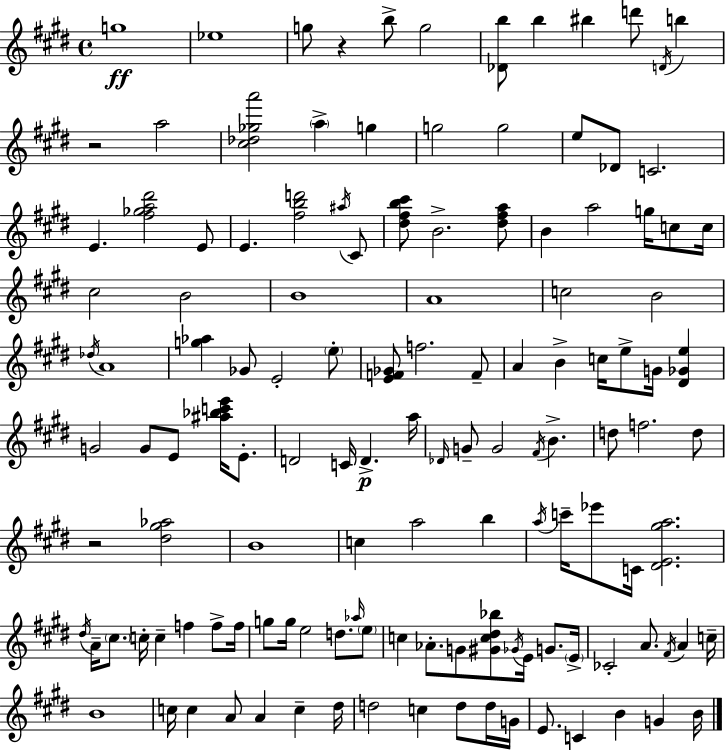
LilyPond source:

{
  \clef treble
  \time 4/4
  \defaultTimeSignature
  \key e \major
  g''1\ff | ees''1 | g''8 r4 b''8-> g''2 | <des' b''>8 b''4 bis''4 d'''8 \acciaccatura { d'16 } b''4 | \break r2 a''2 | <cis'' des'' ges'' a'''>2 \parenthesize a''4-> g''4 | g''2 g''2 | e''8 des'8 c'2. | \break e'4. <fis'' ges'' a'' dis'''>2 e'8 | e'4. <fis'' b'' d'''>2 \acciaccatura { ais''16 } cis'8 | <dis'' fis'' b'' cis'''>8 b'2.-> <dis'' fis'' a''>8 | b'4 a''2 g''16 c''8 c''16 | \break cis''2 b'2 | b'1 | a'1 | c''2 b'2 | \break \acciaccatura { des''16 } a'1 | <g'' aes''>4 ges'8 e'2-. \parenthesize e''8-. | <e' f' ges'>8 f''2. f'8-- | a'4 b'4-> c''16 e''8-> g'16 <dis' ges' e''>4 | \break g'2 g'8 e'8 <ais'' bes'' c''' e'''>16 e'8.-. | d'2 c'16 d'4.->\p a''16 | \grace { des'16 } g'8-- g'2 \acciaccatura { fis'16 } b'4.-> | d''8 f''2. d''8 | \break r2 <dis'' gis'' aes''>2 | b'1 | c''4 a''2 b''4 | \acciaccatura { a''16 } c'''16-- ees'''8 c'16 <dis' e' gis'' a''>2. | \break \acciaccatura { dis''16 } a'16-- \parenthesize cis''8. c''16-. c''4-- f''4 f''8-> f''16 | g''8 g''16 e''2 d''8. \grace { aes''16 } \parenthesize e''8 | c''4 aes'8.-. g'8 <gis' c'' dis'' bes''>8 \acciaccatura { ges'16 } e'16 g'8. \parenthesize e'16-> | ces'2-. a'8. \acciaccatura { fis'16 } a'4 c''16-- | \break b'1 | c''16 c''4 a'8 a'4 c''4-- dis''16 | d''2 c''4 d''8 d''16 g'16 | e'8. c'4 b'4 g'4 b'16 | \break \bar "|."
}